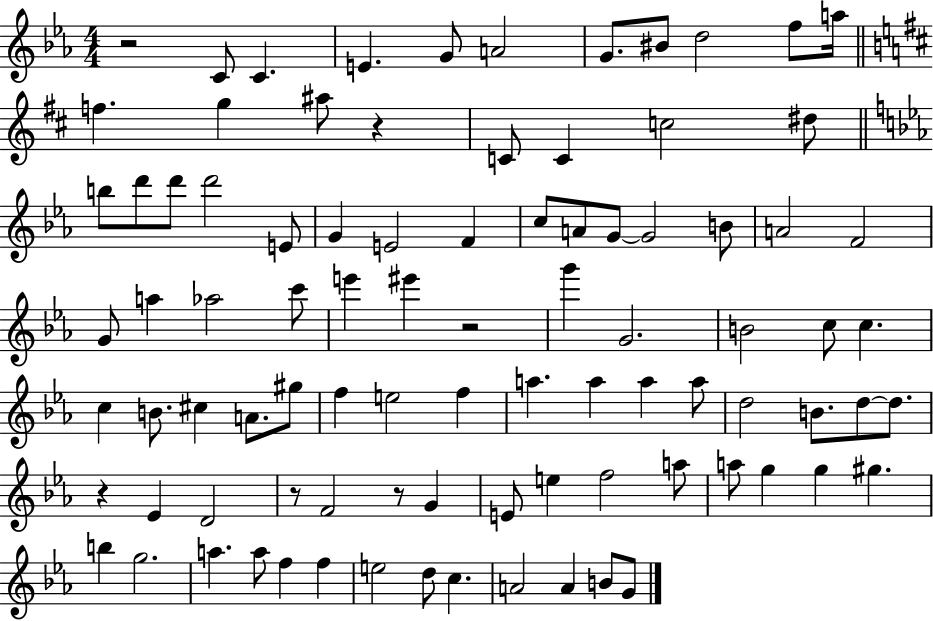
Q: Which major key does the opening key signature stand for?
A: Eb major